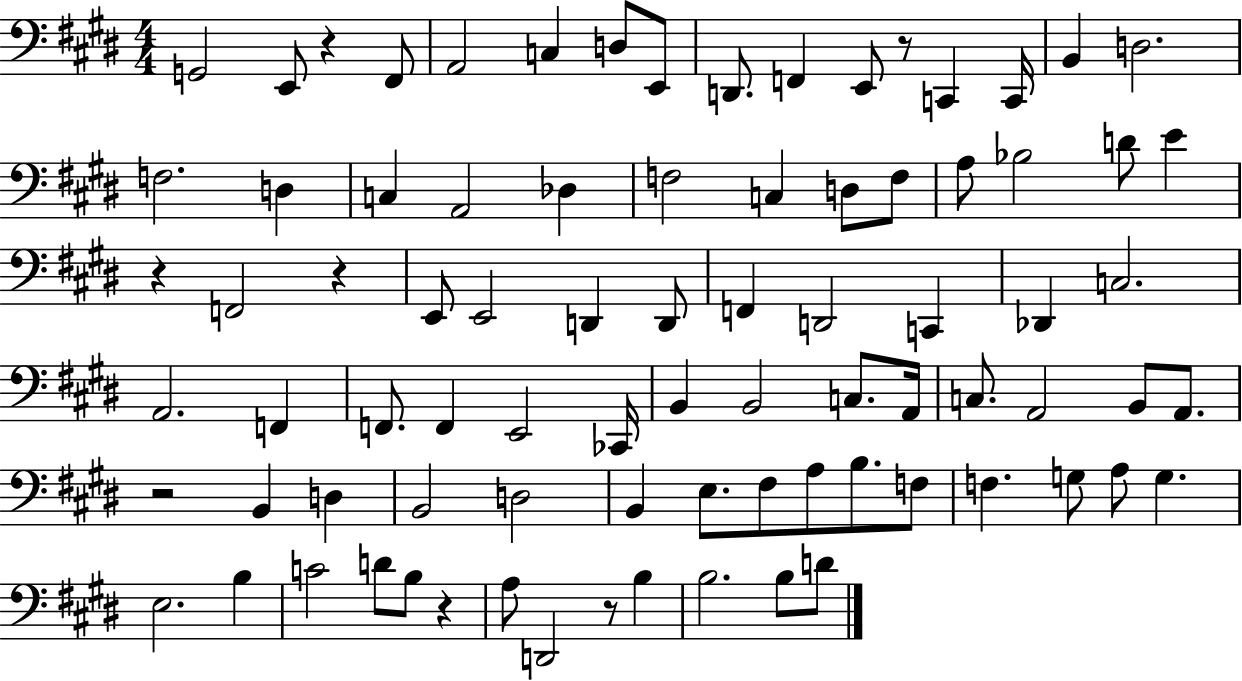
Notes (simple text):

G2/h E2/e R/q F#2/e A2/h C3/q D3/e E2/e D2/e. F2/q E2/e R/e C2/q C2/s B2/q D3/h. F3/h. D3/q C3/q A2/h Db3/q F3/h C3/q D3/e F3/e A3/e Bb3/h D4/e E4/q R/q F2/h R/q E2/e E2/h D2/q D2/e F2/q D2/h C2/q Db2/q C3/h. A2/h. F2/q F2/e. F2/q E2/h Cb2/s B2/q B2/h C3/e. A2/s C3/e. A2/h B2/e A2/e. R/h B2/q D3/q B2/h D3/h B2/q E3/e. F#3/e A3/e B3/e. F3/e F3/q. G3/e A3/e G3/q. E3/h. B3/q C4/h D4/e B3/e R/q A3/e D2/h R/e B3/q B3/h. B3/e D4/e